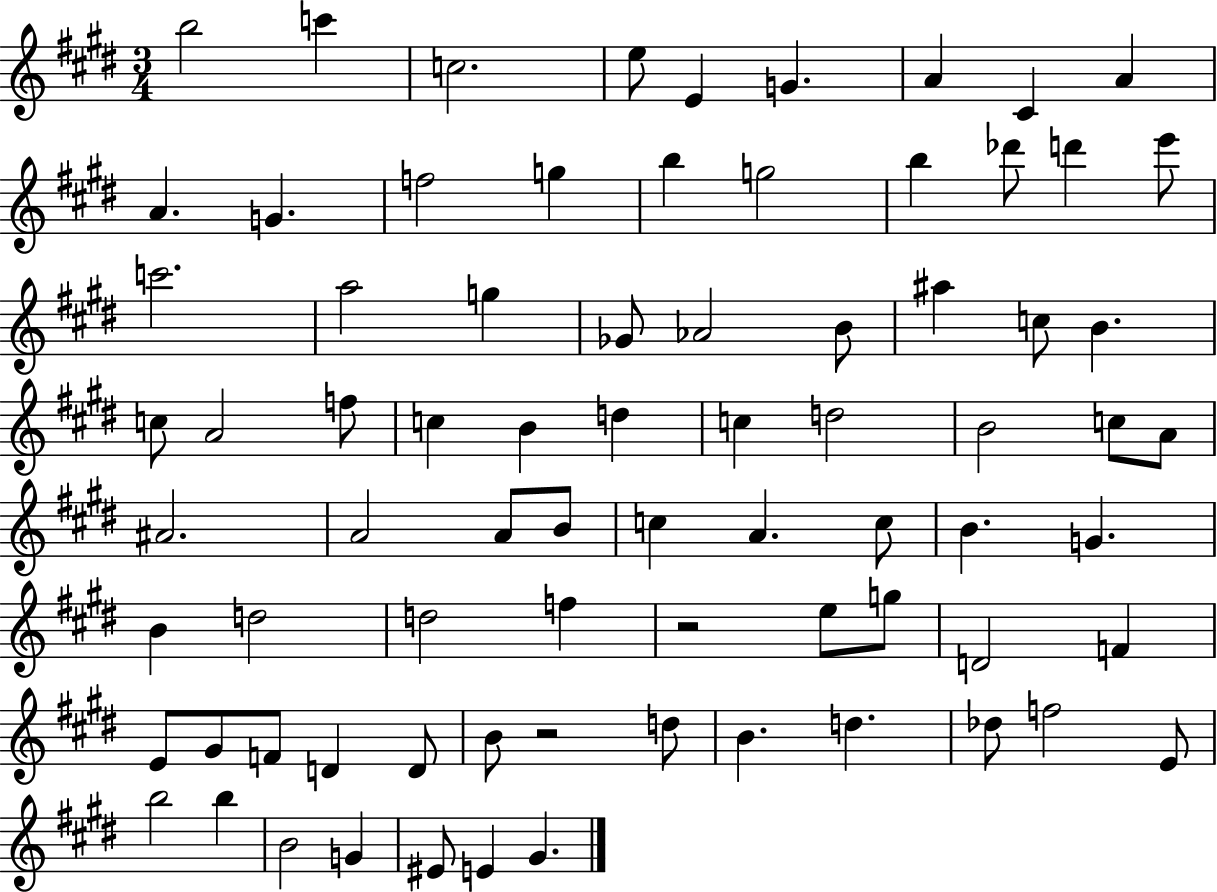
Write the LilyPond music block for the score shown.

{
  \clef treble
  \numericTimeSignature
  \time 3/4
  \key e \major
  b''2 c'''4 | c''2. | e''8 e'4 g'4. | a'4 cis'4 a'4 | \break a'4. g'4. | f''2 g''4 | b''4 g''2 | b''4 des'''8 d'''4 e'''8 | \break c'''2. | a''2 g''4 | ges'8 aes'2 b'8 | ais''4 c''8 b'4. | \break c''8 a'2 f''8 | c''4 b'4 d''4 | c''4 d''2 | b'2 c''8 a'8 | \break ais'2. | a'2 a'8 b'8 | c''4 a'4. c''8 | b'4. g'4. | \break b'4 d''2 | d''2 f''4 | r2 e''8 g''8 | d'2 f'4 | \break e'8 gis'8 f'8 d'4 d'8 | b'8 r2 d''8 | b'4. d''4. | des''8 f''2 e'8 | \break b''2 b''4 | b'2 g'4 | eis'8 e'4 gis'4. | \bar "|."
}